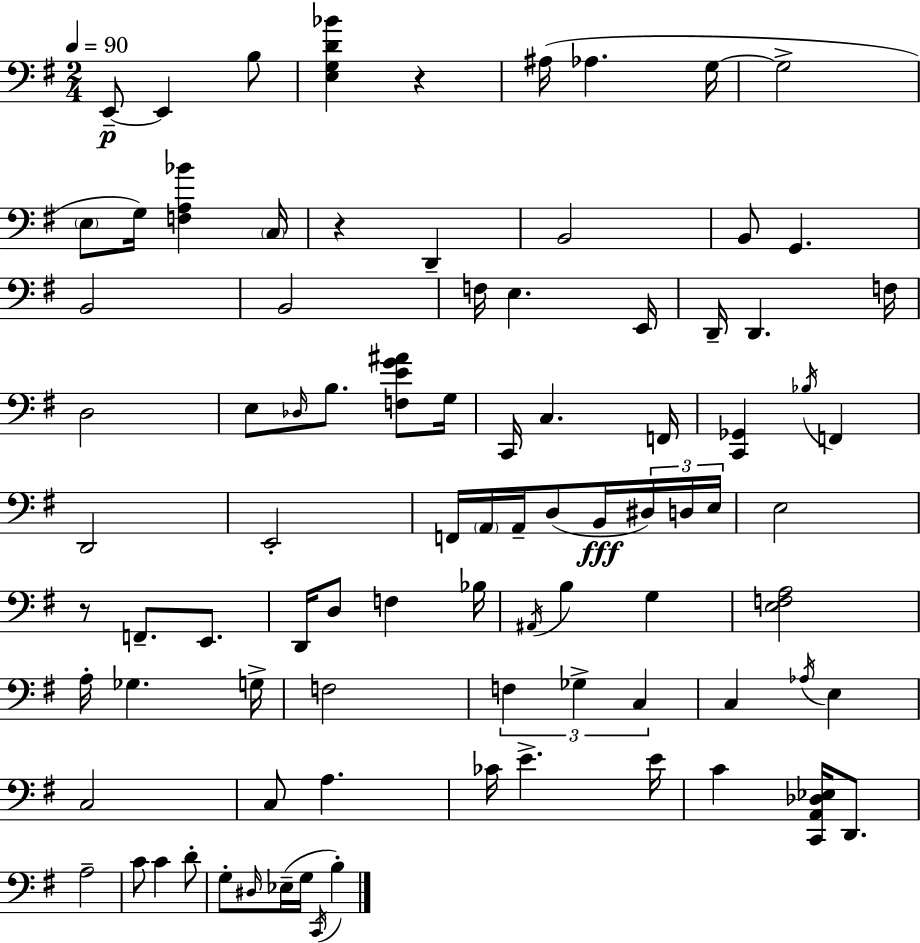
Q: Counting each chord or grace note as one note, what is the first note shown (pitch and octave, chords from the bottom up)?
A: E2